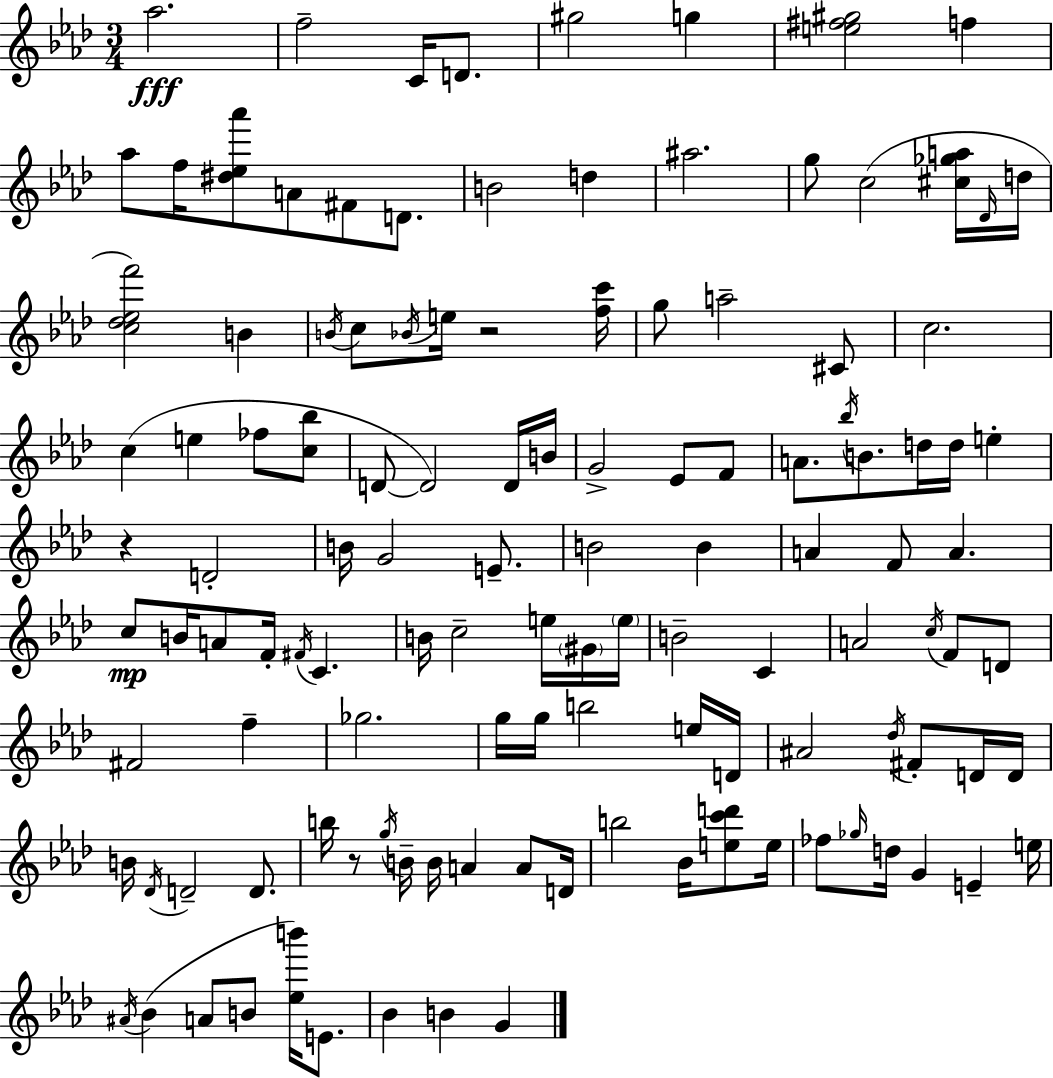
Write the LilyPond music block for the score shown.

{
  \clef treble
  \numericTimeSignature
  \time 3/4
  \key f \minor
  aes''2.\fff | f''2-- c'16 d'8. | gis''2 g''4 | <e'' fis'' gis''>2 f''4 | \break aes''8 f''16 <dis'' ees'' aes'''>8 a'8 fis'8 d'8. | b'2 d''4 | ais''2. | g''8 c''2( <cis'' ges'' a''>16 \grace { des'16 } d''16 | \break <c'' des'' ees'' f'''>2) b'4 | \acciaccatura { b'16 } c''8 \acciaccatura { bes'16 } e''16 r2 <f'' c'''>16 | g''8 a''2-- cis'8 | c''2. | \break c''4( e''4 fes''8 <c'' bes''>8 | d'8~ d'2) d'16 b'16 | g'2-> ees'8 f'8 | a'8. \acciaccatura { bes''16 } b'8. d''16 d''16 e''4-. | \break r4 d'2-. | b'16 g'2 e'8.-- | b'2 b'4 | a'4 f'8 a'4. | \break c''8\mp b'16 a'8 f'16-. \acciaccatura { fis'16 } c'4. | b'16 c''2-- e''16 \parenthesize gis'16 \parenthesize e''16 | b'2-- c'4 | a'2 \acciaccatura { c''16 } f'8 d'8 | \break fis'2 f''4-- | ges''2. | g''16 g''16 b''2 e''16 d'16 | ais'2 \acciaccatura { des''16 } fis'8-. d'16 d'16 | \break b'16 \acciaccatura { des'16 } d'2-- d'8. | b''16 r8 \acciaccatura { g''16 } b'16-- b'16 a'4 a'8 d'16 | b''2 bes'16 <e'' c''' d'''>8 e''16 | fes''8 \grace { ges''16 } d''16 g'4 e'4-- e''16 | \break \acciaccatura { ais'16 } bes'4( a'8 b'8 <ees'' b'''>16) e'8. | bes'4 b'4 g'4 | \bar "|."
}